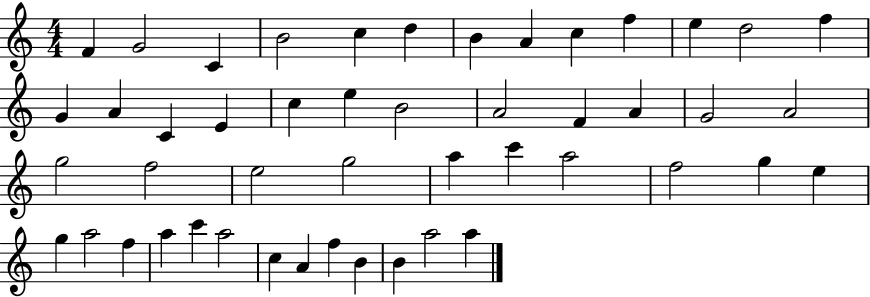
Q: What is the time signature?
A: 4/4